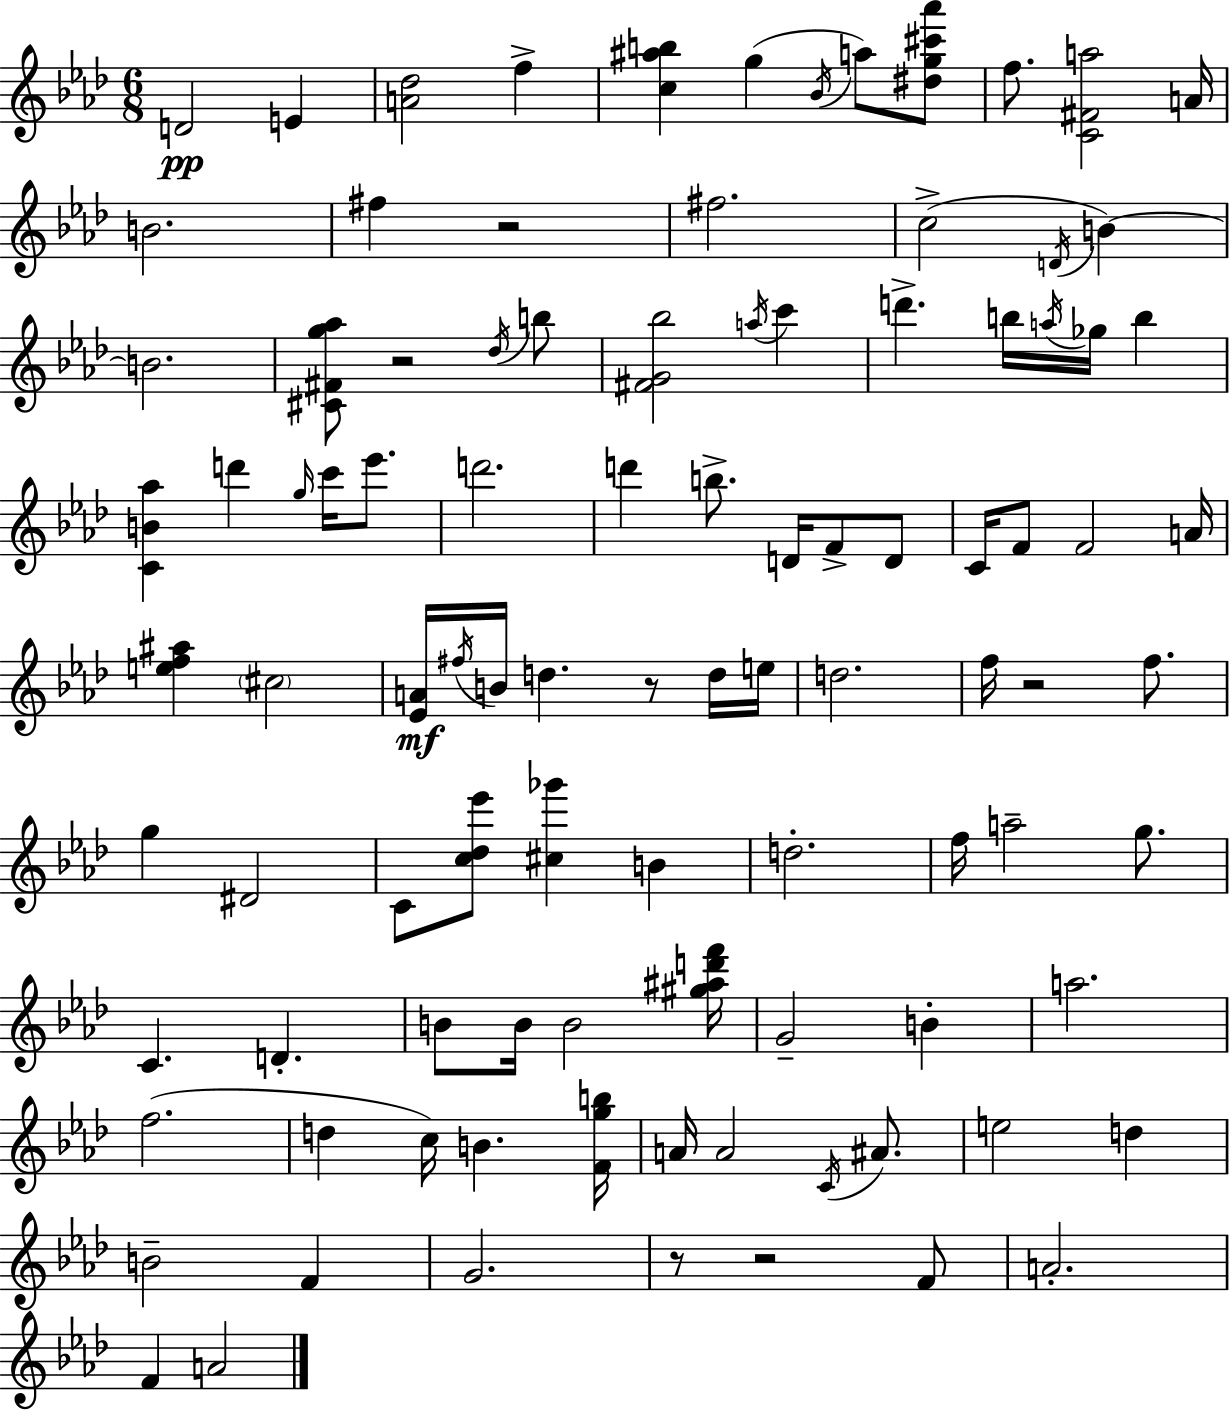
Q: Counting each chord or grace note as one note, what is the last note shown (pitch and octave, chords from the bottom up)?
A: A4